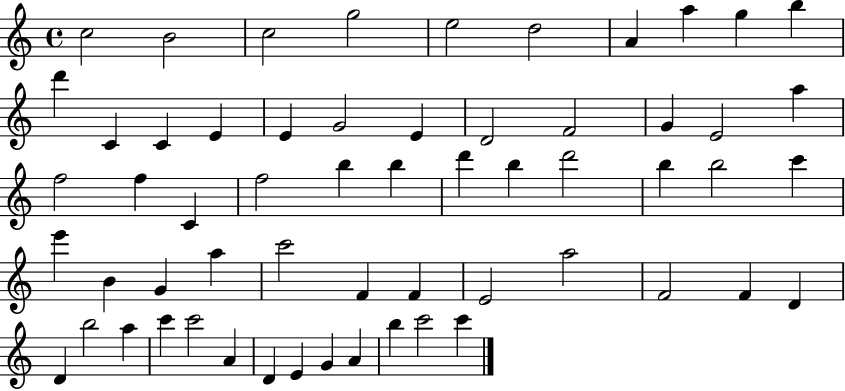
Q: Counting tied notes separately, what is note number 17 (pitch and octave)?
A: E4